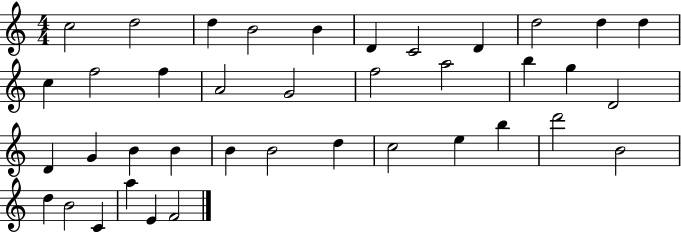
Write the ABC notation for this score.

X:1
T:
M:4/4
L:1/8
K:C
c4 d4 | d2 B4 B2 | D2 C4 D2 | d4 d2 d2 |
c2 f4 f2 | A4 G4 | f4 a4 | b2 g2 D4 |
D2 G2 B2 B2 | B2 B4 d2 | c4 e2 b2 | d'4 B4 |
d2 B4 C2 | a2 E2 F4 |]